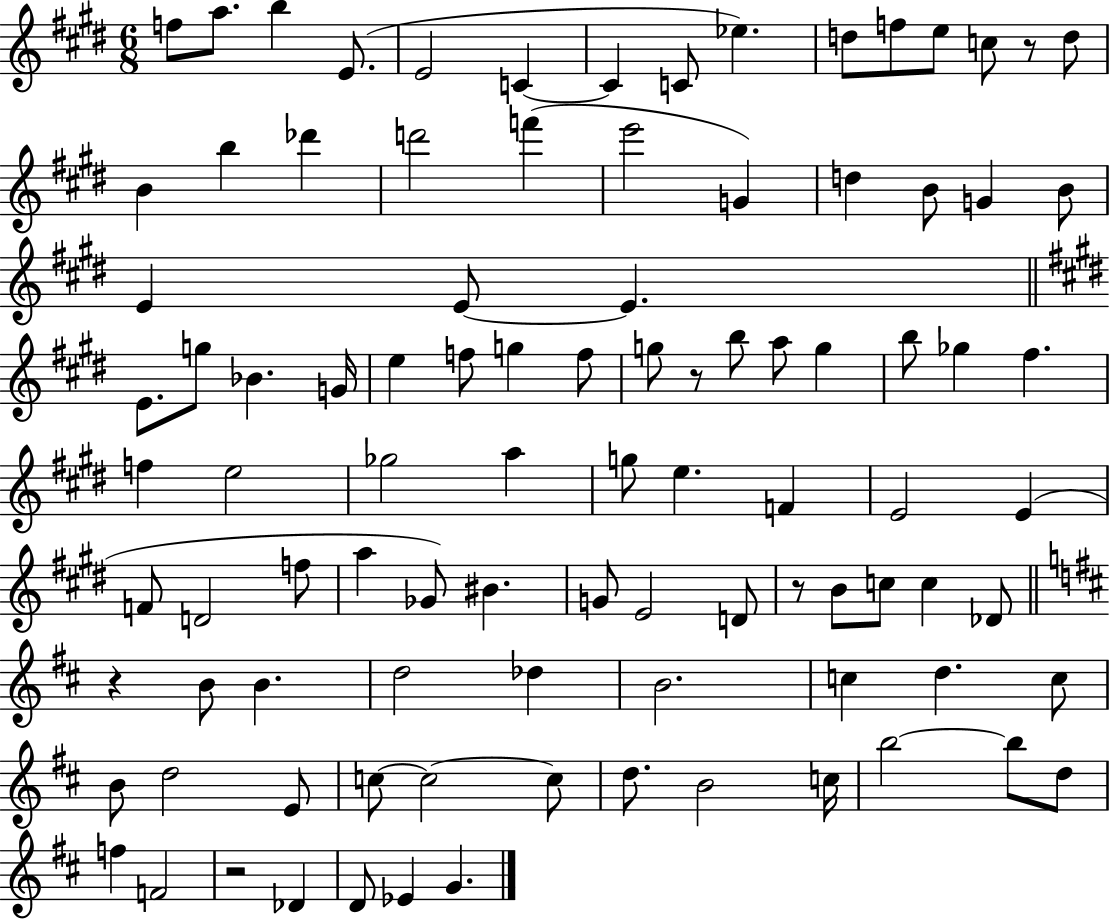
{
  \clef treble
  \numericTimeSignature
  \time 6/8
  \key e \major
  f''8 a''8. b''4 e'8.( | e'2 c'4~ | c'4 c'8 ees''4.) | d''8 f''8 e''8 c''8 r8 d''8 | \break b'4 b''4 des'''4 | d'''2 f'''4( | e'''2 g'4) | d''4 b'8 g'4 b'8 | \break e'4 e'8~ e'4. | \bar "||" \break \key e \major e'8. g''8 bes'4. g'16 | e''4 f''8 g''4 f''8 | g''8 r8 b''8 a''8 g''4 | b''8 ges''4 fis''4. | \break f''4 e''2 | ges''2 a''4 | g''8 e''4. f'4 | e'2 e'4( | \break f'8 d'2 f''8 | a''4 ges'8) bis'4. | g'8 e'2 d'8 | r8 b'8 c''8 c''4 des'8 | \break \bar "||" \break \key d \major r4 b'8 b'4. | d''2 des''4 | b'2. | c''4 d''4. c''8 | \break b'8 d''2 e'8 | c''8~ c''2~ c''8 | d''8. b'2 c''16 | b''2~ b''8 d''8 | \break f''4 f'2 | r2 des'4 | d'8 ees'4 g'4. | \bar "|."
}